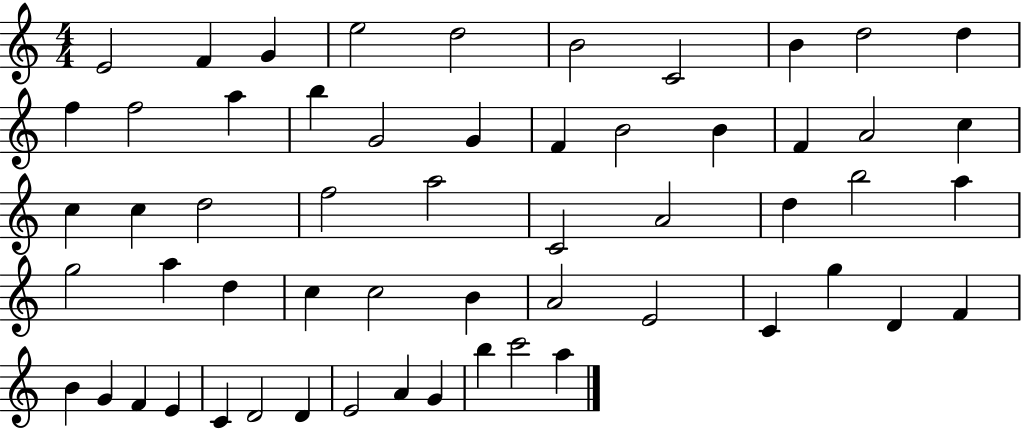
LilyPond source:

{
  \clef treble
  \numericTimeSignature
  \time 4/4
  \key c \major
  e'2 f'4 g'4 | e''2 d''2 | b'2 c'2 | b'4 d''2 d''4 | \break f''4 f''2 a''4 | b''4 g'2 g'4 | f'4 b'2 b'4 | f'4 a'2 c''4 | \break c''4 c''4 d''2 | f''2 a''2 | c'2 a'2 | d''4 b''2 a''4 | \break g''2 a''4 d''4 | c''4 c''2 b'4 | a'2 e'2 | c'4 g''4 d'4 f'4 | \break b'4 g'4 f'4 e'4 | c'4 d'2 d'4 | e'2 a'4 g'4 | b''4 c'''2 a''4 | \break \bar "|."
}